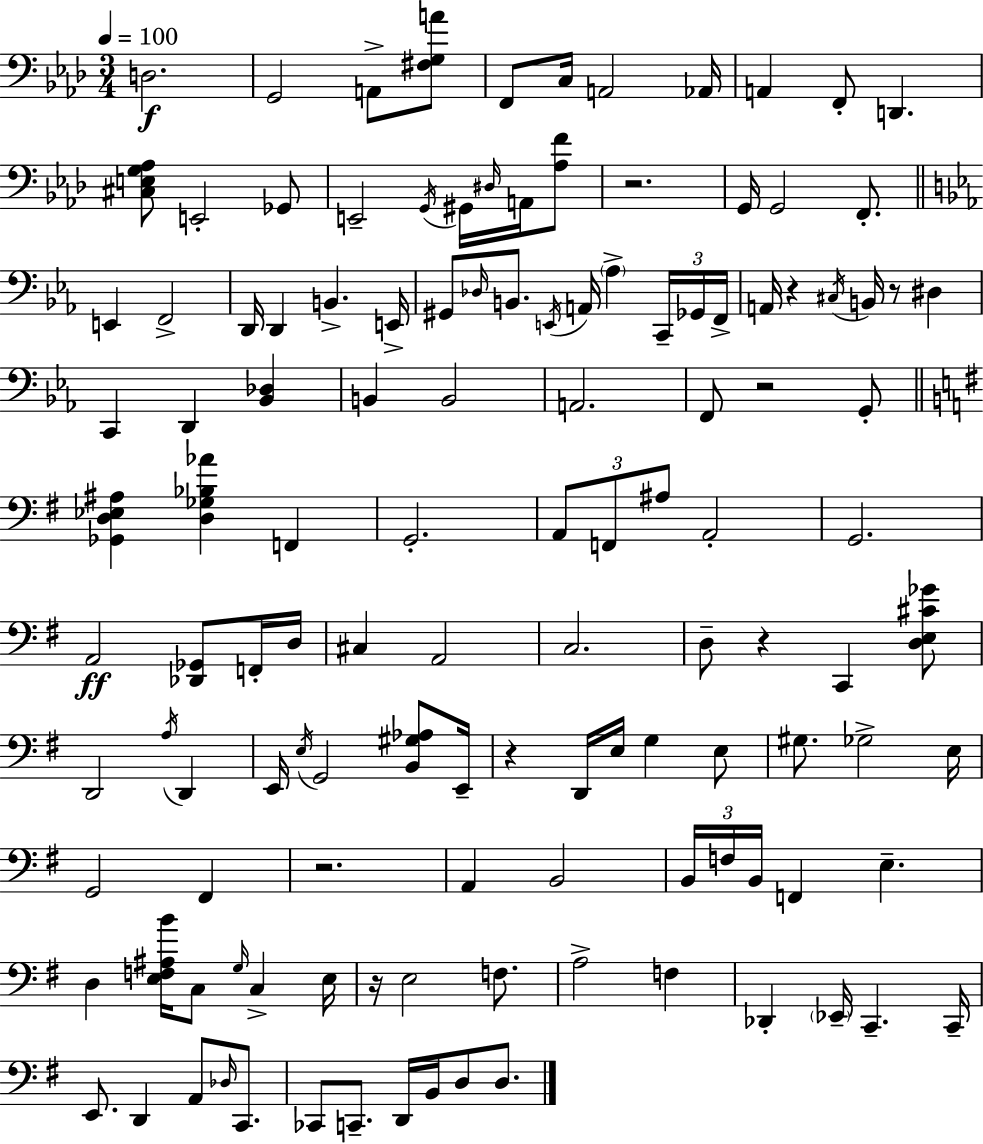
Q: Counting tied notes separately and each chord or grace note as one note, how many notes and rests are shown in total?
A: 126